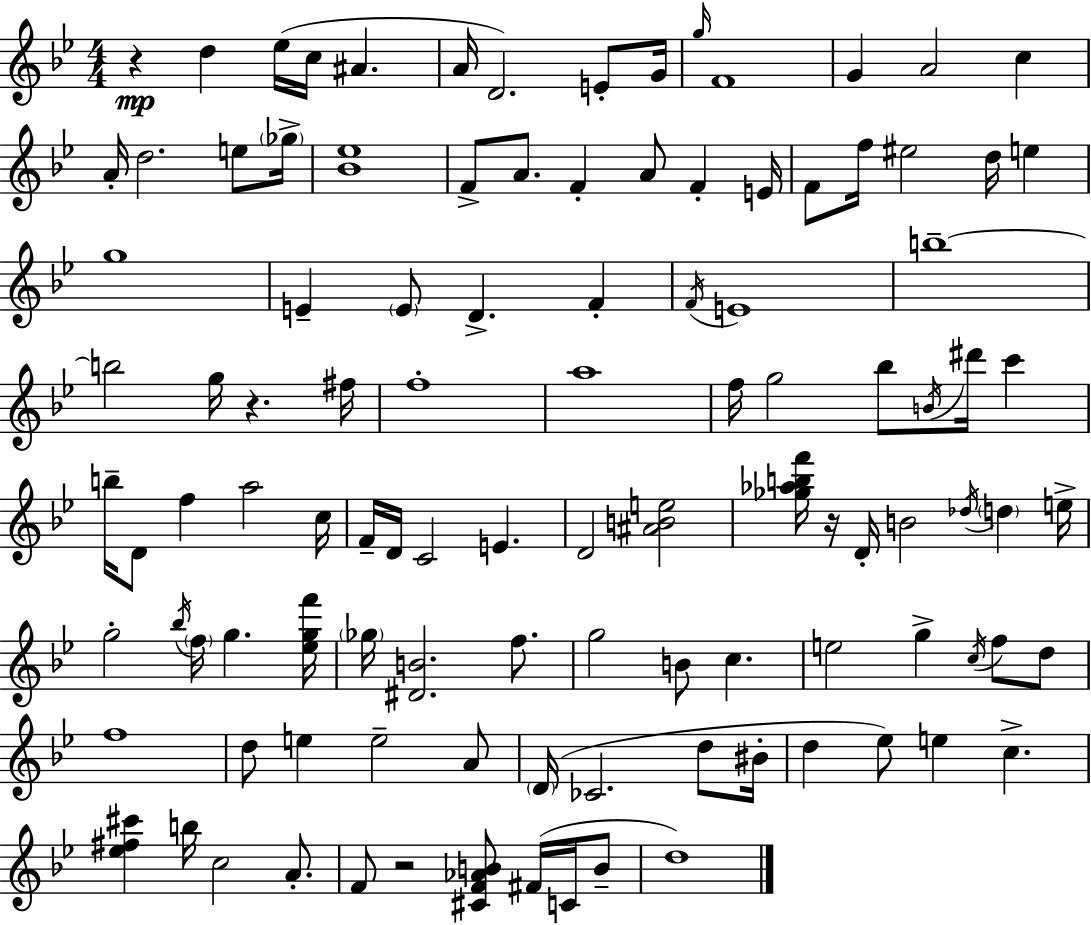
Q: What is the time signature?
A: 4/4